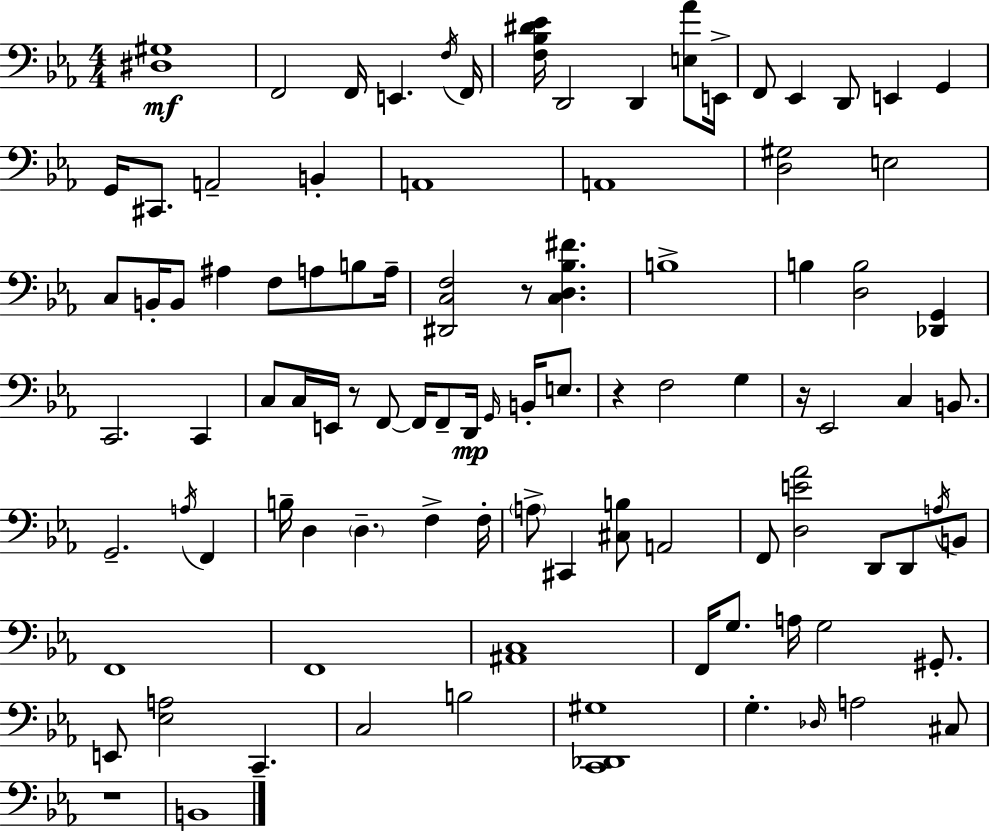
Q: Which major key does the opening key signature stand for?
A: Eb major